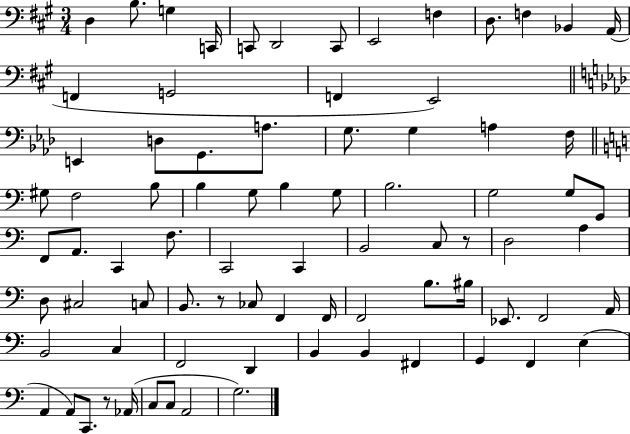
{
  \clef bass
  \numericTimeSignature
  \time 3/4
  \key a \major
  d4 b8. g4 c,16 | c,8 d,2 c,8 | e,2 f4 | d8. f4 bes,4 a,16( | \break f,4 g,2 | f,4 e,2) | \bar "||" \break \key aes \major e,4 d8 g,8. a8. | g8. g4 a4 f16 | \bar "||" \break \key a \minor gis8 f2 b8 | b4 g8 b4 g8 | b2. | g2 g8 g,8 | \break f,8 a,8. c,4 f8. | c,2 c,4 | b,2 c8 r8 | d2 a4 | \break d8 cis2 c8 | b,8. r8 ces8 f,4 f,16 | f,2 b8. bis16 | ees,8. f,2 a,16 | \break b,2 c4 | f,2 d,4 | b,4 b,4 fis,4 | g,4 f,4 e4( | \break a,4 a,8) c,8. r8 aes,16( | c8 c8 a,2 | g2.) | \bar "|."
}